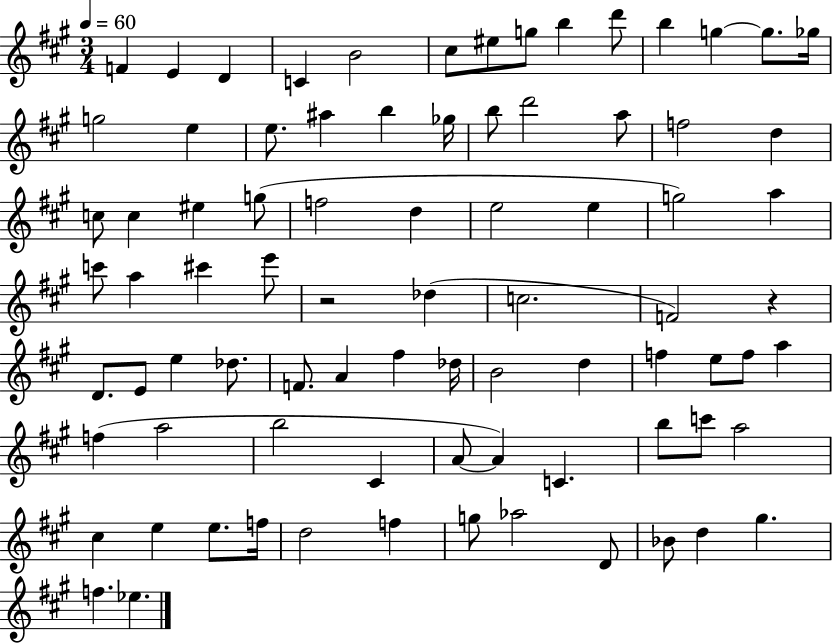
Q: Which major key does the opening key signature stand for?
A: A major